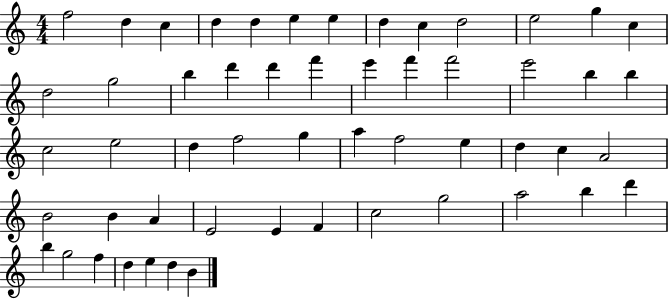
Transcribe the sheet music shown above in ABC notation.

X:1
T:
M:4/4
L:1/8
K:C
f4 d2 c2 | d2 d2 e2 e2 | d2 c2 d4 | e4 g2 c2 |
d4 g4 | b2 d'2 d'2 f'2 | e'2 f'2 f'4 | e'4 b2 b2 |
c4 e4 | d2 f4 g2 | a2 f4 e2 | d2 c2 A4 |
B4 B2 A2 | E4 E2 F2 | c4 g4 | a4 b2 d'2 |
b2 g4 f2 | d2 e2 d2 B2 |]